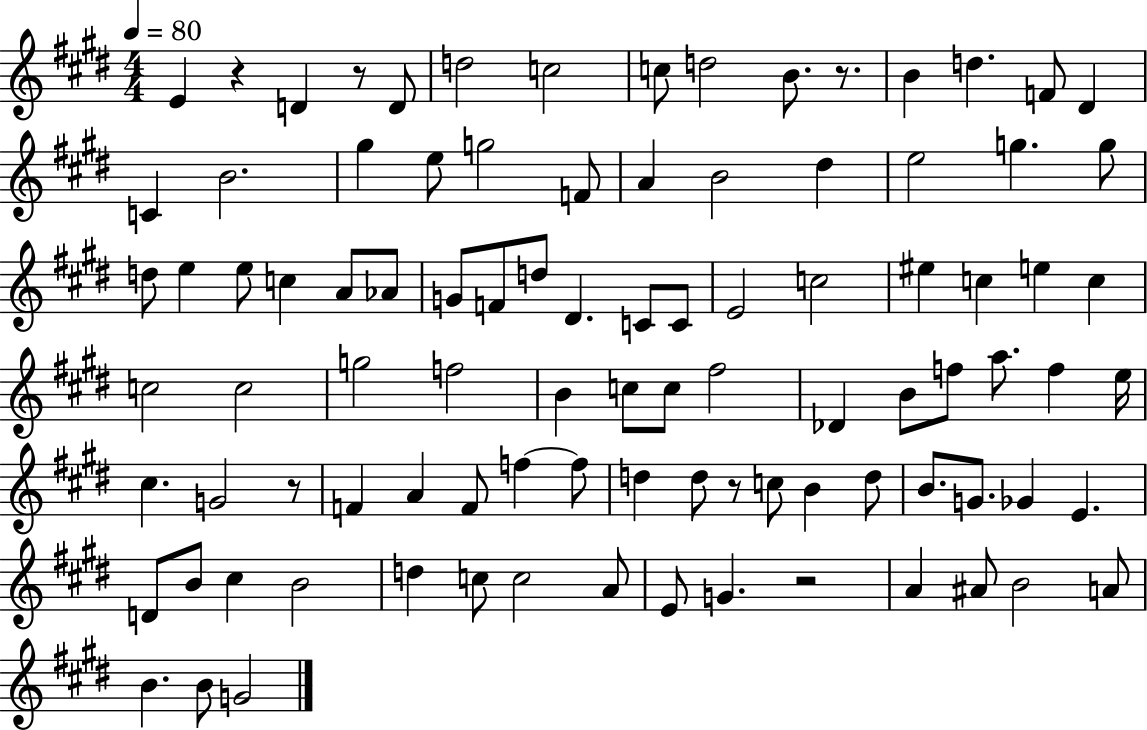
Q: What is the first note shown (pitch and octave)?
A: E4